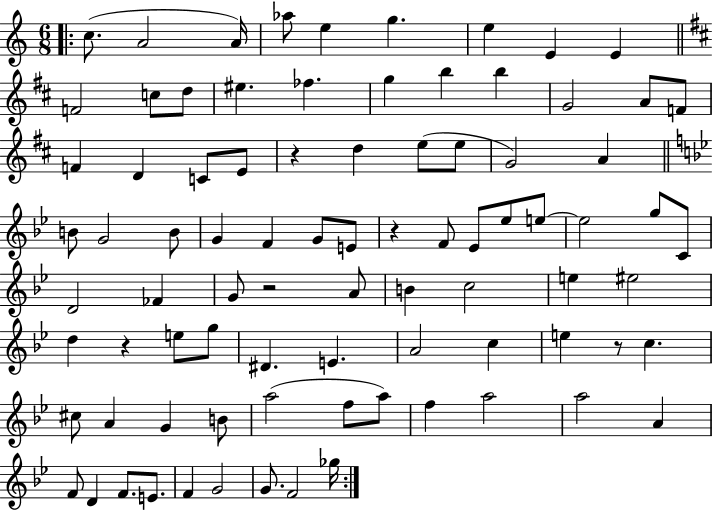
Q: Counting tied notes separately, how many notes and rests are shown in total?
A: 85